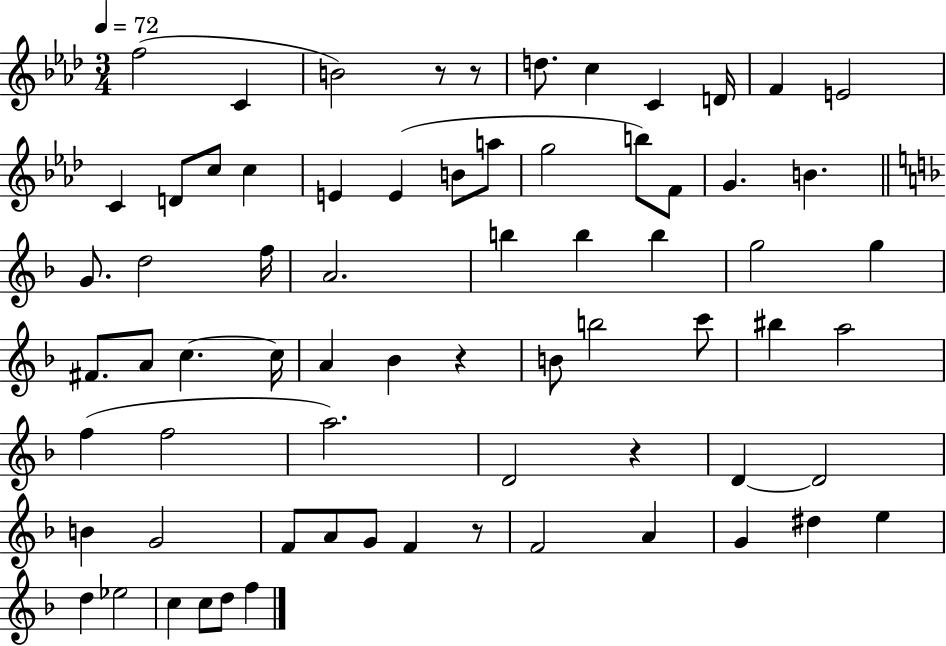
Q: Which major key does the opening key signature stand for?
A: Ab major